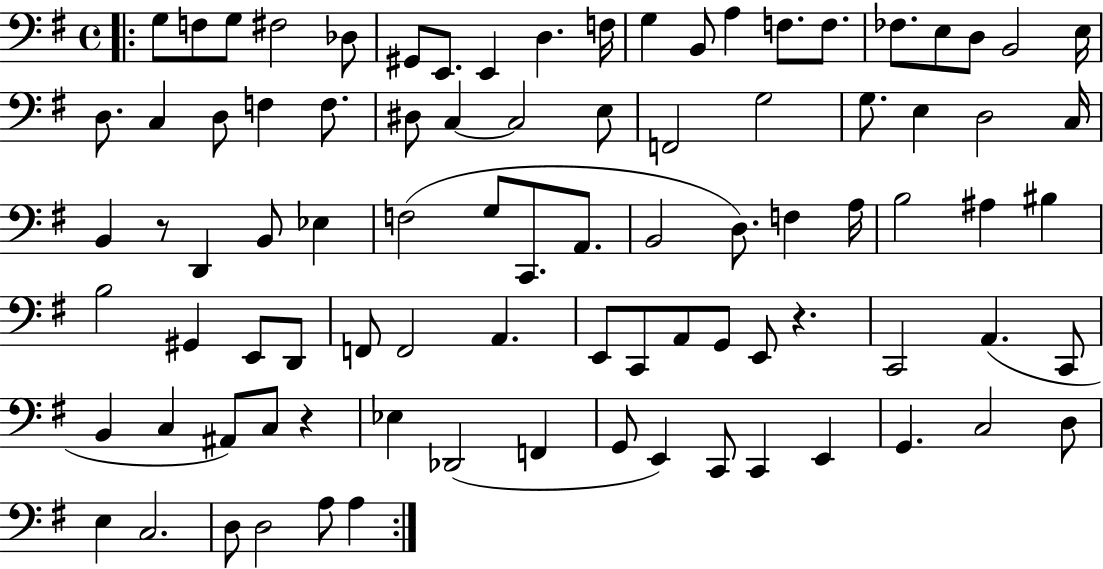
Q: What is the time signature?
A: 4/4